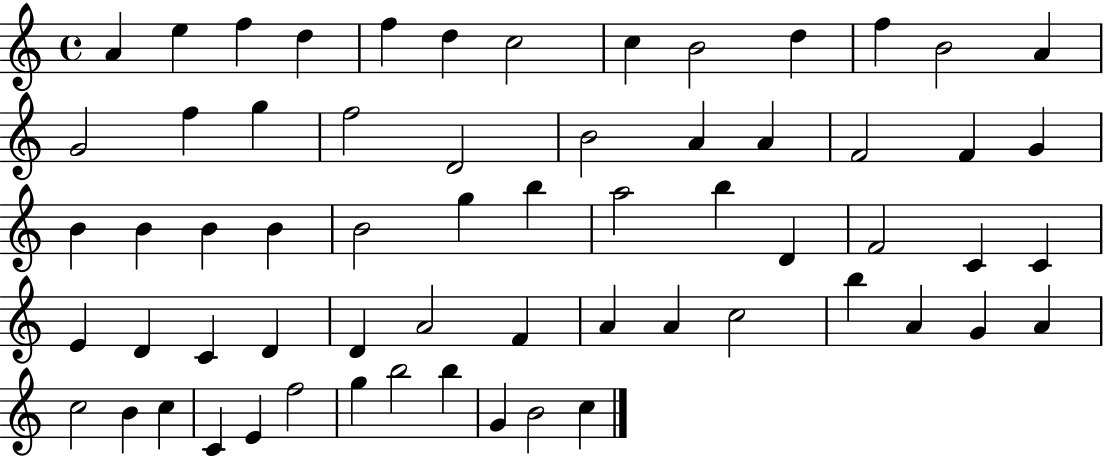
A4/q E5/q F5/q D5/q F5/q D5/q C5/h C5/q B4/h D5/q F5/q B4/h A4/q G4/h F5/q G5/q F5/h D4/h B4/h A4/q A4/q F4/h F4/q G4/q B4/q B4/q B4/q B4/q B4/h G5/q B5/q A5/h B5/q D4/q F4/h C4/q C4/q E4/q D4/q C4/q D4/q D4/q A4/h F4/q A4/q A4/q C5/h B5/q A4/q G4/q A4/q C5/h B4/q C5/q C4/q E4/q F5/h G5/q B5/h B5/q G4/q B4/h C5/q